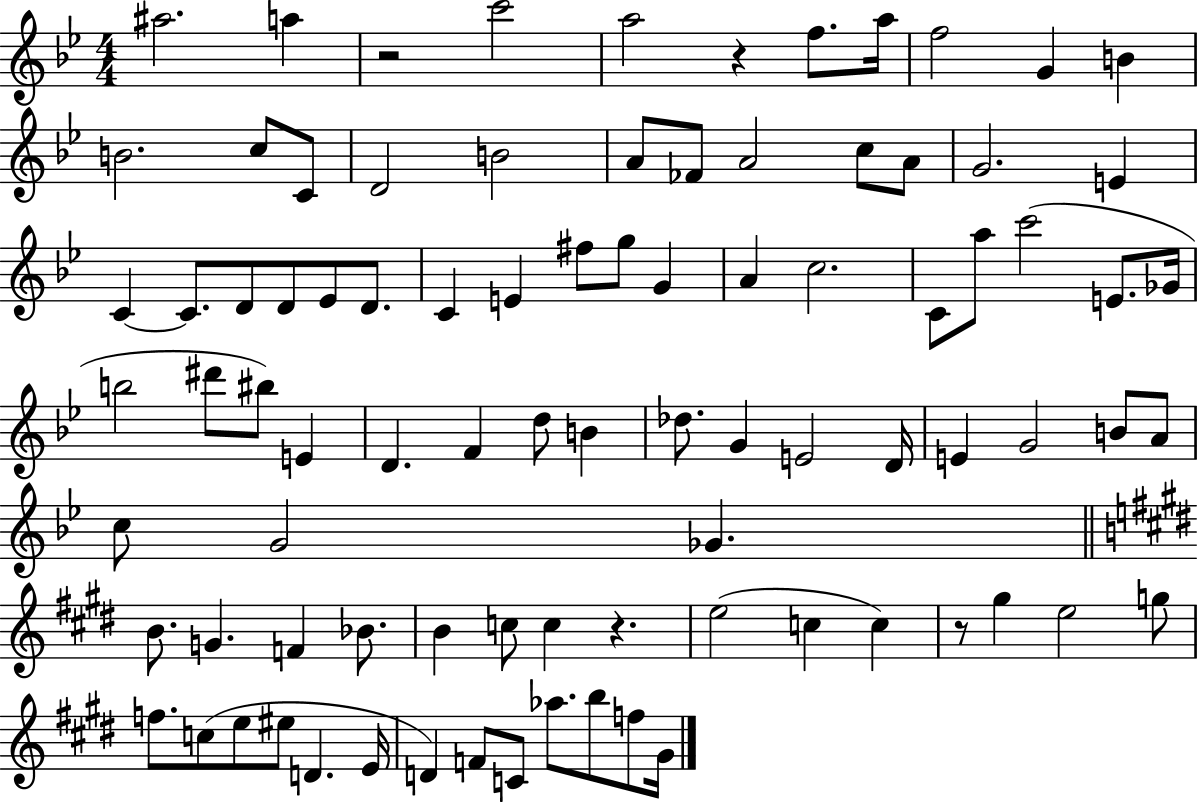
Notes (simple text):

A#5/h. A5/q R/h C6/h A5/h R/q F5/e. A5/s F5/h G4/q B4/q B4/h. C5/e C4/e D4/h B4/h A4/e Fb4/e A4/h C5/e A4/e G4/h. E4/q C4/q C4/e. D4/e D4/e Eb4/e D4/e. C4/q E4/q F#5/e G5/e G4/q A4/q C5/h. C4/e A5/e C6/h E4/e. Gb4/s B5/h D#6/e B#5/e E4/q D4/q. F4/q D5/e B4/q Db5/e. G4/q E4/h D4/s E4/q G4/h B4/e A4/e C5/e G4/h Gb4/q. B4/e. G4/q. F4/q Bb4/e. B4/q C5/e C5/q R/q. E5/h C5/q C5/q R/e G#5/q E5/h G5/e F5/e. C5/e E5/e E#5/e D4/q. E4/s D4/q F4/e C4/e Ab5/e. B5/e F5/e G#4/s